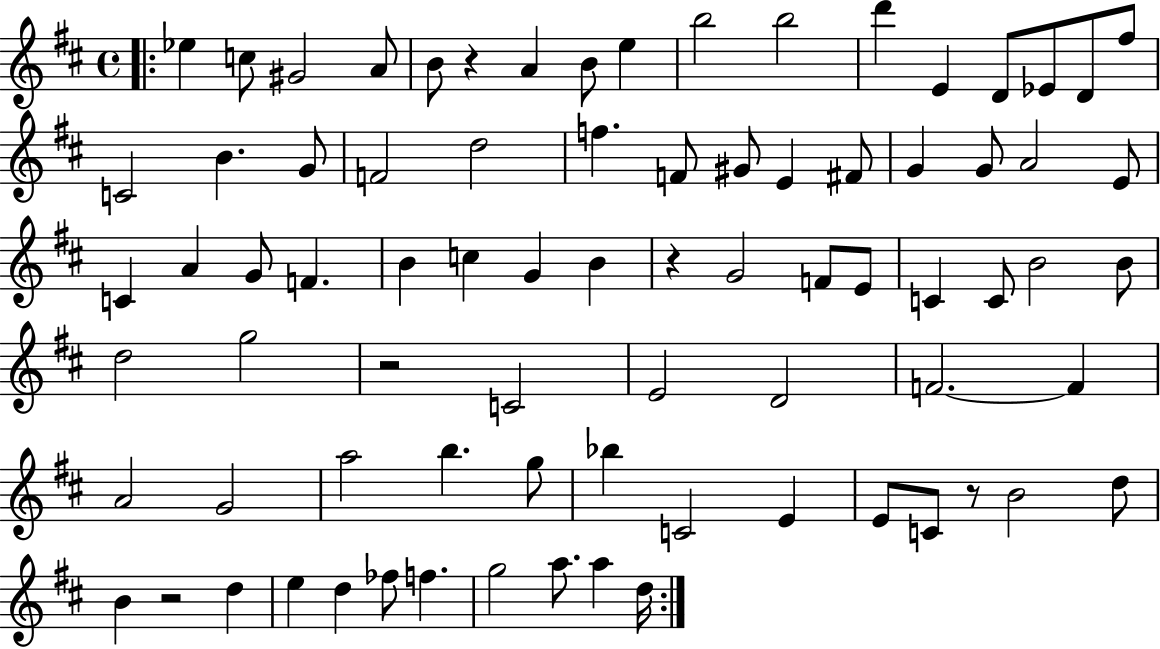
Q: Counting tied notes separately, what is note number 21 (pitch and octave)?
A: D5